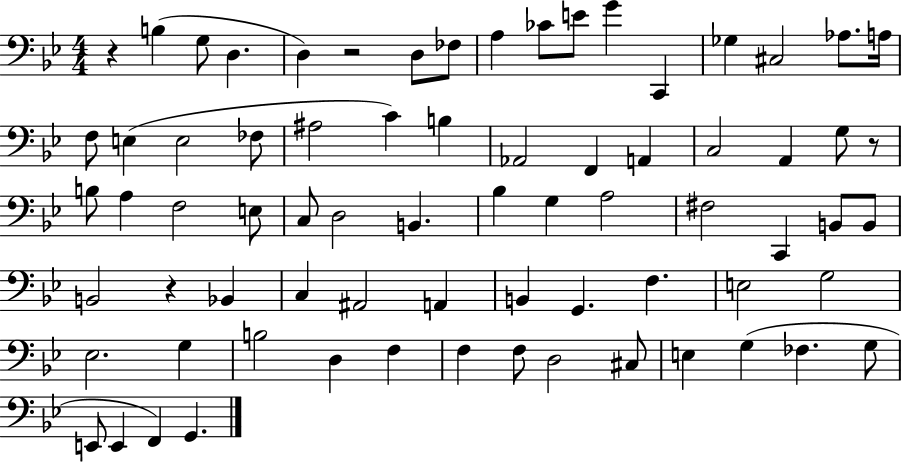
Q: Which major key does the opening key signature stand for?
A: Bb major